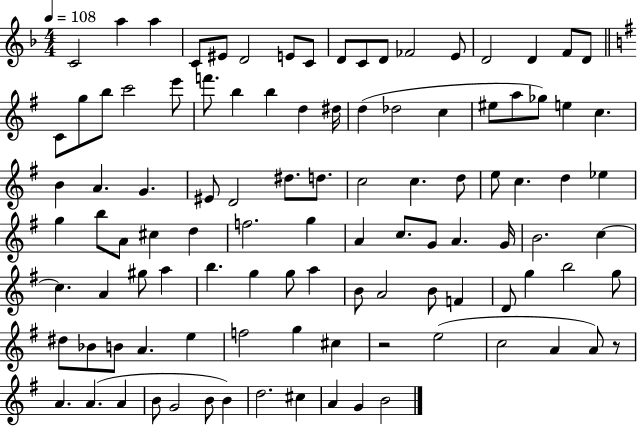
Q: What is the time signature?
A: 4/4